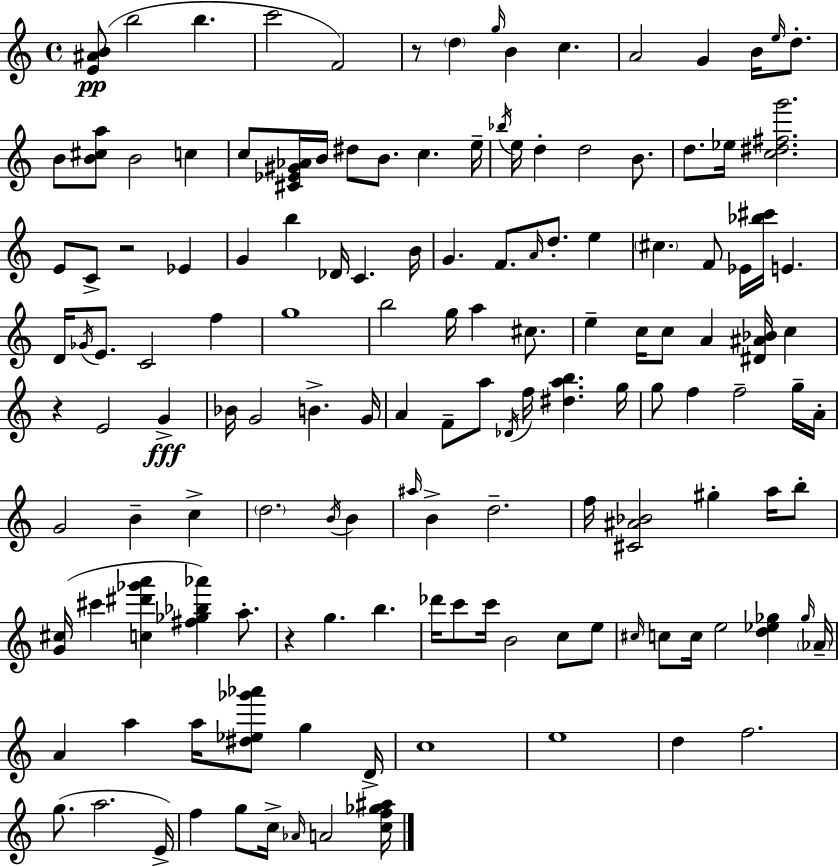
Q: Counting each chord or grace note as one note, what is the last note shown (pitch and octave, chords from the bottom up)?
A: [C5,F5,Gb5,A#5]